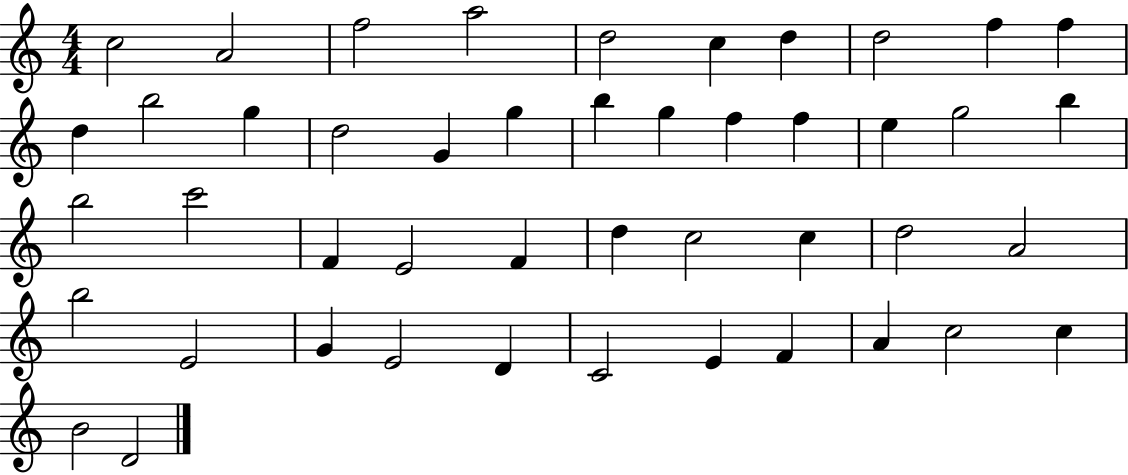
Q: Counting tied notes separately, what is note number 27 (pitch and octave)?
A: E4